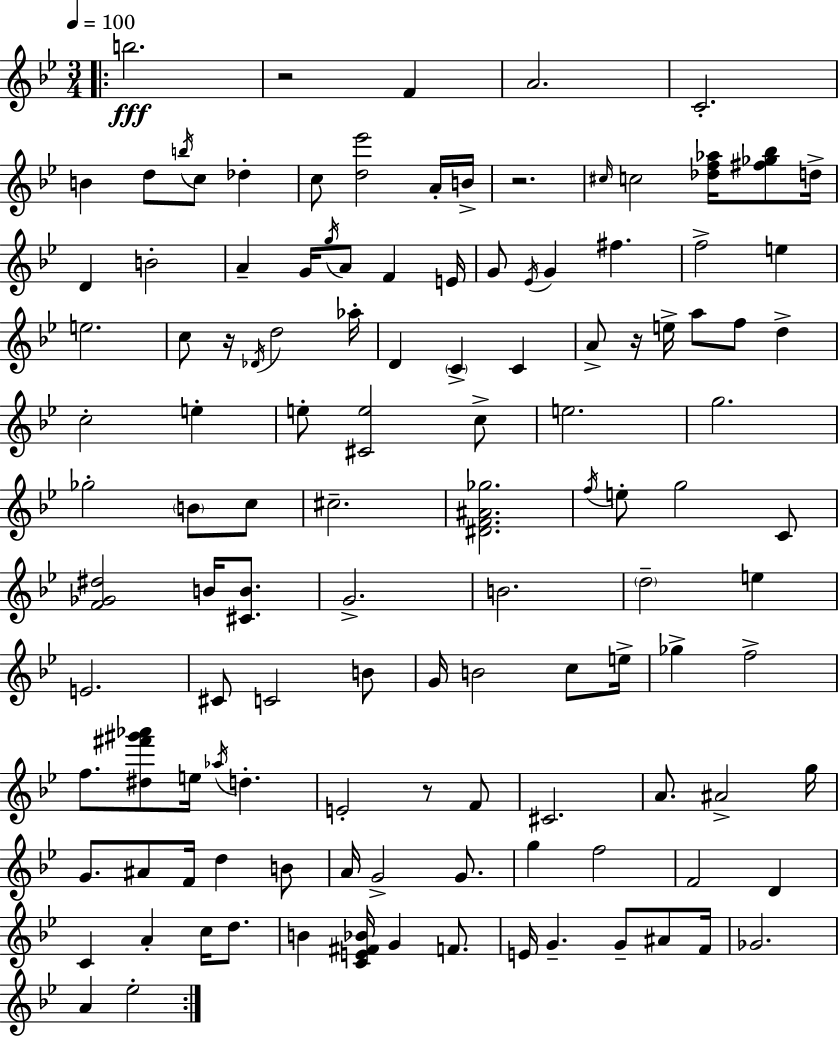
{
  \clef treble
  \numericTimeSignature
  \time 3/4
  \key bes \major
  \tempo 4 = 100
  \repeat volta 2 { \bar ".|:" b''2.\fff | r2 f'4 | a'2. | c'2.-. | \break b'4 d''8 \acciaccatura { b''16 } c''8 des''4-. | c''8 <d'' ees'''>2 a'16-. b'16-> | r2. | \grace { cis''16 } c''2 <des'' f'' aes''>16 <fis'' ges'' bes''>8 d''16-> | \break d'4 b'2-. | a'4-- g'16 \acciaccatura { g''16 } a'8 f'4 e'16 | g'8 \acciaccatura { ees'16 } g'4 fis''4. | f''2-> e''4 | \break e''2. | c''8 r16 \acciaccatura { des'16 } d''2 aes''16-. | d'4 \parenthesize c'4-> c'4 | a'8-> r16 e''16-> a''8 f''8 d''4-> | \break c''2-. e''4-. | e''8-. <cis' e''>2 c''8-> | e''2. | g''2. | \break ges''2-. \parenthesize b'8 c''8 | cis''2.-- | <dis' f' ais' ges''>2. | \acciaccatura { f''16 } e''8-. g''2 c'8 | \break <f' ges' dis''>2 b'16 <cis' b'>8. | g'2.-> | b'2. | \parenthesize d''2-- e''4 | \break e'2. | cis'8 c'2 b'8 | g'16 b'2 c''8 e''16-> | ges''4-> f''2-> | \break f''8. <dis'' fis''' gis''' aes'''>8 e''16 \acciaccatura { aes''16 } d''4.-. | e'2-. r8 f'8 | cis'2. | a'8. ais'2-> g''16 | \break g'8. ais'8 f'16 d''4 b'8 | a'16 g'2-> g'8. | g''4 f''2 | f'2 d'4 | \break c'4 a'4-. c''16 d''8. | b'4 <c' e' fis' bes'>16 g'4 f'8. | e'16 g'4.-- g'8-- ais'8 f'16 | ges'2. | \break a'4 ees''2-. | }
}